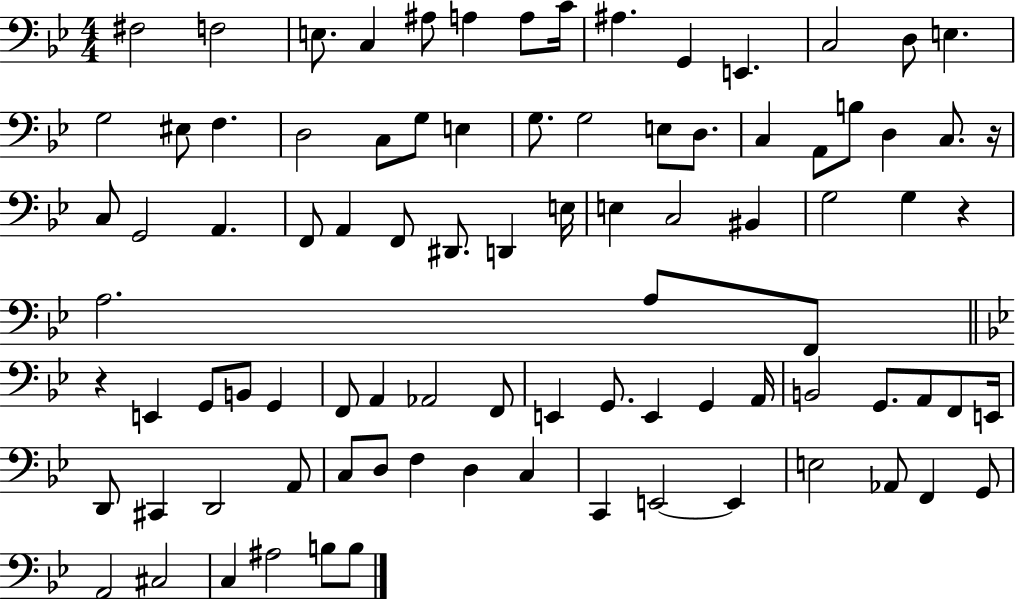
{
  \clef bass
  \numericTimeSignature
  \time 4/4
  \key bes \major
  fis2 f2 | e8. c4 ais8 a4 a8 c'16 | ais4. g,4 e,4. | c2 d8 e4. | \break g2 eis8 f4. | d2 c8 g8 e4 | g8. g2 e8 d8. | c4 a,8 b8 d4 c8. r16 | \break c8 g,2 a,4. | f,8 a,4 f,8 dis,8. d,4 e16 | e4 c2 bis,4 | g2 g4 r4 | \break a2. a8 f,8 | \bar "||" \break \key bes \major r4 e,4 g,8 b,8 g,4 | f,8 a,4 aes,2 f,8 | e,4 g,8. e,4 g,4 a,16 | b,2 g,8. a,8 f,8 e,16 | \break d,8 cis,4 d,2 a,8 | c8 d8 f4 d4 c4 | c,4 e,2~ e,4 | e2 aes,8 f,4 g,8 | \break a,2 cis2 | c4 ais2 b8 b8 | \bar "|."
}